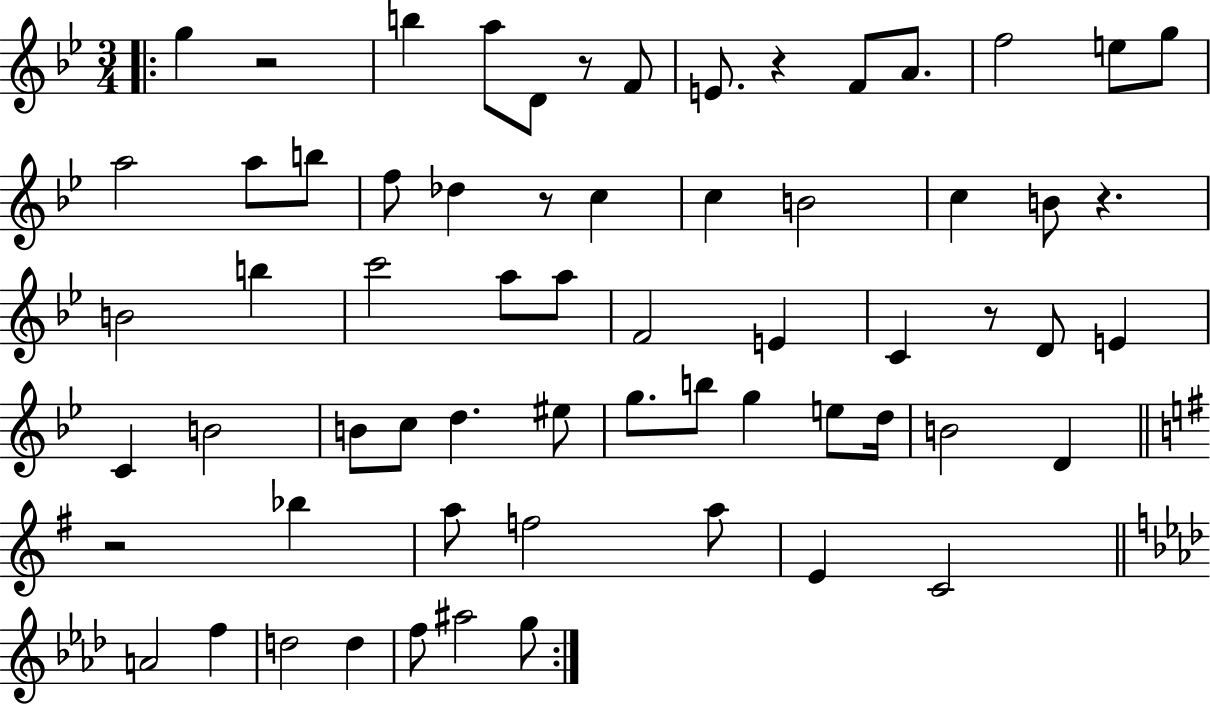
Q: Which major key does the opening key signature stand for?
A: Bb major